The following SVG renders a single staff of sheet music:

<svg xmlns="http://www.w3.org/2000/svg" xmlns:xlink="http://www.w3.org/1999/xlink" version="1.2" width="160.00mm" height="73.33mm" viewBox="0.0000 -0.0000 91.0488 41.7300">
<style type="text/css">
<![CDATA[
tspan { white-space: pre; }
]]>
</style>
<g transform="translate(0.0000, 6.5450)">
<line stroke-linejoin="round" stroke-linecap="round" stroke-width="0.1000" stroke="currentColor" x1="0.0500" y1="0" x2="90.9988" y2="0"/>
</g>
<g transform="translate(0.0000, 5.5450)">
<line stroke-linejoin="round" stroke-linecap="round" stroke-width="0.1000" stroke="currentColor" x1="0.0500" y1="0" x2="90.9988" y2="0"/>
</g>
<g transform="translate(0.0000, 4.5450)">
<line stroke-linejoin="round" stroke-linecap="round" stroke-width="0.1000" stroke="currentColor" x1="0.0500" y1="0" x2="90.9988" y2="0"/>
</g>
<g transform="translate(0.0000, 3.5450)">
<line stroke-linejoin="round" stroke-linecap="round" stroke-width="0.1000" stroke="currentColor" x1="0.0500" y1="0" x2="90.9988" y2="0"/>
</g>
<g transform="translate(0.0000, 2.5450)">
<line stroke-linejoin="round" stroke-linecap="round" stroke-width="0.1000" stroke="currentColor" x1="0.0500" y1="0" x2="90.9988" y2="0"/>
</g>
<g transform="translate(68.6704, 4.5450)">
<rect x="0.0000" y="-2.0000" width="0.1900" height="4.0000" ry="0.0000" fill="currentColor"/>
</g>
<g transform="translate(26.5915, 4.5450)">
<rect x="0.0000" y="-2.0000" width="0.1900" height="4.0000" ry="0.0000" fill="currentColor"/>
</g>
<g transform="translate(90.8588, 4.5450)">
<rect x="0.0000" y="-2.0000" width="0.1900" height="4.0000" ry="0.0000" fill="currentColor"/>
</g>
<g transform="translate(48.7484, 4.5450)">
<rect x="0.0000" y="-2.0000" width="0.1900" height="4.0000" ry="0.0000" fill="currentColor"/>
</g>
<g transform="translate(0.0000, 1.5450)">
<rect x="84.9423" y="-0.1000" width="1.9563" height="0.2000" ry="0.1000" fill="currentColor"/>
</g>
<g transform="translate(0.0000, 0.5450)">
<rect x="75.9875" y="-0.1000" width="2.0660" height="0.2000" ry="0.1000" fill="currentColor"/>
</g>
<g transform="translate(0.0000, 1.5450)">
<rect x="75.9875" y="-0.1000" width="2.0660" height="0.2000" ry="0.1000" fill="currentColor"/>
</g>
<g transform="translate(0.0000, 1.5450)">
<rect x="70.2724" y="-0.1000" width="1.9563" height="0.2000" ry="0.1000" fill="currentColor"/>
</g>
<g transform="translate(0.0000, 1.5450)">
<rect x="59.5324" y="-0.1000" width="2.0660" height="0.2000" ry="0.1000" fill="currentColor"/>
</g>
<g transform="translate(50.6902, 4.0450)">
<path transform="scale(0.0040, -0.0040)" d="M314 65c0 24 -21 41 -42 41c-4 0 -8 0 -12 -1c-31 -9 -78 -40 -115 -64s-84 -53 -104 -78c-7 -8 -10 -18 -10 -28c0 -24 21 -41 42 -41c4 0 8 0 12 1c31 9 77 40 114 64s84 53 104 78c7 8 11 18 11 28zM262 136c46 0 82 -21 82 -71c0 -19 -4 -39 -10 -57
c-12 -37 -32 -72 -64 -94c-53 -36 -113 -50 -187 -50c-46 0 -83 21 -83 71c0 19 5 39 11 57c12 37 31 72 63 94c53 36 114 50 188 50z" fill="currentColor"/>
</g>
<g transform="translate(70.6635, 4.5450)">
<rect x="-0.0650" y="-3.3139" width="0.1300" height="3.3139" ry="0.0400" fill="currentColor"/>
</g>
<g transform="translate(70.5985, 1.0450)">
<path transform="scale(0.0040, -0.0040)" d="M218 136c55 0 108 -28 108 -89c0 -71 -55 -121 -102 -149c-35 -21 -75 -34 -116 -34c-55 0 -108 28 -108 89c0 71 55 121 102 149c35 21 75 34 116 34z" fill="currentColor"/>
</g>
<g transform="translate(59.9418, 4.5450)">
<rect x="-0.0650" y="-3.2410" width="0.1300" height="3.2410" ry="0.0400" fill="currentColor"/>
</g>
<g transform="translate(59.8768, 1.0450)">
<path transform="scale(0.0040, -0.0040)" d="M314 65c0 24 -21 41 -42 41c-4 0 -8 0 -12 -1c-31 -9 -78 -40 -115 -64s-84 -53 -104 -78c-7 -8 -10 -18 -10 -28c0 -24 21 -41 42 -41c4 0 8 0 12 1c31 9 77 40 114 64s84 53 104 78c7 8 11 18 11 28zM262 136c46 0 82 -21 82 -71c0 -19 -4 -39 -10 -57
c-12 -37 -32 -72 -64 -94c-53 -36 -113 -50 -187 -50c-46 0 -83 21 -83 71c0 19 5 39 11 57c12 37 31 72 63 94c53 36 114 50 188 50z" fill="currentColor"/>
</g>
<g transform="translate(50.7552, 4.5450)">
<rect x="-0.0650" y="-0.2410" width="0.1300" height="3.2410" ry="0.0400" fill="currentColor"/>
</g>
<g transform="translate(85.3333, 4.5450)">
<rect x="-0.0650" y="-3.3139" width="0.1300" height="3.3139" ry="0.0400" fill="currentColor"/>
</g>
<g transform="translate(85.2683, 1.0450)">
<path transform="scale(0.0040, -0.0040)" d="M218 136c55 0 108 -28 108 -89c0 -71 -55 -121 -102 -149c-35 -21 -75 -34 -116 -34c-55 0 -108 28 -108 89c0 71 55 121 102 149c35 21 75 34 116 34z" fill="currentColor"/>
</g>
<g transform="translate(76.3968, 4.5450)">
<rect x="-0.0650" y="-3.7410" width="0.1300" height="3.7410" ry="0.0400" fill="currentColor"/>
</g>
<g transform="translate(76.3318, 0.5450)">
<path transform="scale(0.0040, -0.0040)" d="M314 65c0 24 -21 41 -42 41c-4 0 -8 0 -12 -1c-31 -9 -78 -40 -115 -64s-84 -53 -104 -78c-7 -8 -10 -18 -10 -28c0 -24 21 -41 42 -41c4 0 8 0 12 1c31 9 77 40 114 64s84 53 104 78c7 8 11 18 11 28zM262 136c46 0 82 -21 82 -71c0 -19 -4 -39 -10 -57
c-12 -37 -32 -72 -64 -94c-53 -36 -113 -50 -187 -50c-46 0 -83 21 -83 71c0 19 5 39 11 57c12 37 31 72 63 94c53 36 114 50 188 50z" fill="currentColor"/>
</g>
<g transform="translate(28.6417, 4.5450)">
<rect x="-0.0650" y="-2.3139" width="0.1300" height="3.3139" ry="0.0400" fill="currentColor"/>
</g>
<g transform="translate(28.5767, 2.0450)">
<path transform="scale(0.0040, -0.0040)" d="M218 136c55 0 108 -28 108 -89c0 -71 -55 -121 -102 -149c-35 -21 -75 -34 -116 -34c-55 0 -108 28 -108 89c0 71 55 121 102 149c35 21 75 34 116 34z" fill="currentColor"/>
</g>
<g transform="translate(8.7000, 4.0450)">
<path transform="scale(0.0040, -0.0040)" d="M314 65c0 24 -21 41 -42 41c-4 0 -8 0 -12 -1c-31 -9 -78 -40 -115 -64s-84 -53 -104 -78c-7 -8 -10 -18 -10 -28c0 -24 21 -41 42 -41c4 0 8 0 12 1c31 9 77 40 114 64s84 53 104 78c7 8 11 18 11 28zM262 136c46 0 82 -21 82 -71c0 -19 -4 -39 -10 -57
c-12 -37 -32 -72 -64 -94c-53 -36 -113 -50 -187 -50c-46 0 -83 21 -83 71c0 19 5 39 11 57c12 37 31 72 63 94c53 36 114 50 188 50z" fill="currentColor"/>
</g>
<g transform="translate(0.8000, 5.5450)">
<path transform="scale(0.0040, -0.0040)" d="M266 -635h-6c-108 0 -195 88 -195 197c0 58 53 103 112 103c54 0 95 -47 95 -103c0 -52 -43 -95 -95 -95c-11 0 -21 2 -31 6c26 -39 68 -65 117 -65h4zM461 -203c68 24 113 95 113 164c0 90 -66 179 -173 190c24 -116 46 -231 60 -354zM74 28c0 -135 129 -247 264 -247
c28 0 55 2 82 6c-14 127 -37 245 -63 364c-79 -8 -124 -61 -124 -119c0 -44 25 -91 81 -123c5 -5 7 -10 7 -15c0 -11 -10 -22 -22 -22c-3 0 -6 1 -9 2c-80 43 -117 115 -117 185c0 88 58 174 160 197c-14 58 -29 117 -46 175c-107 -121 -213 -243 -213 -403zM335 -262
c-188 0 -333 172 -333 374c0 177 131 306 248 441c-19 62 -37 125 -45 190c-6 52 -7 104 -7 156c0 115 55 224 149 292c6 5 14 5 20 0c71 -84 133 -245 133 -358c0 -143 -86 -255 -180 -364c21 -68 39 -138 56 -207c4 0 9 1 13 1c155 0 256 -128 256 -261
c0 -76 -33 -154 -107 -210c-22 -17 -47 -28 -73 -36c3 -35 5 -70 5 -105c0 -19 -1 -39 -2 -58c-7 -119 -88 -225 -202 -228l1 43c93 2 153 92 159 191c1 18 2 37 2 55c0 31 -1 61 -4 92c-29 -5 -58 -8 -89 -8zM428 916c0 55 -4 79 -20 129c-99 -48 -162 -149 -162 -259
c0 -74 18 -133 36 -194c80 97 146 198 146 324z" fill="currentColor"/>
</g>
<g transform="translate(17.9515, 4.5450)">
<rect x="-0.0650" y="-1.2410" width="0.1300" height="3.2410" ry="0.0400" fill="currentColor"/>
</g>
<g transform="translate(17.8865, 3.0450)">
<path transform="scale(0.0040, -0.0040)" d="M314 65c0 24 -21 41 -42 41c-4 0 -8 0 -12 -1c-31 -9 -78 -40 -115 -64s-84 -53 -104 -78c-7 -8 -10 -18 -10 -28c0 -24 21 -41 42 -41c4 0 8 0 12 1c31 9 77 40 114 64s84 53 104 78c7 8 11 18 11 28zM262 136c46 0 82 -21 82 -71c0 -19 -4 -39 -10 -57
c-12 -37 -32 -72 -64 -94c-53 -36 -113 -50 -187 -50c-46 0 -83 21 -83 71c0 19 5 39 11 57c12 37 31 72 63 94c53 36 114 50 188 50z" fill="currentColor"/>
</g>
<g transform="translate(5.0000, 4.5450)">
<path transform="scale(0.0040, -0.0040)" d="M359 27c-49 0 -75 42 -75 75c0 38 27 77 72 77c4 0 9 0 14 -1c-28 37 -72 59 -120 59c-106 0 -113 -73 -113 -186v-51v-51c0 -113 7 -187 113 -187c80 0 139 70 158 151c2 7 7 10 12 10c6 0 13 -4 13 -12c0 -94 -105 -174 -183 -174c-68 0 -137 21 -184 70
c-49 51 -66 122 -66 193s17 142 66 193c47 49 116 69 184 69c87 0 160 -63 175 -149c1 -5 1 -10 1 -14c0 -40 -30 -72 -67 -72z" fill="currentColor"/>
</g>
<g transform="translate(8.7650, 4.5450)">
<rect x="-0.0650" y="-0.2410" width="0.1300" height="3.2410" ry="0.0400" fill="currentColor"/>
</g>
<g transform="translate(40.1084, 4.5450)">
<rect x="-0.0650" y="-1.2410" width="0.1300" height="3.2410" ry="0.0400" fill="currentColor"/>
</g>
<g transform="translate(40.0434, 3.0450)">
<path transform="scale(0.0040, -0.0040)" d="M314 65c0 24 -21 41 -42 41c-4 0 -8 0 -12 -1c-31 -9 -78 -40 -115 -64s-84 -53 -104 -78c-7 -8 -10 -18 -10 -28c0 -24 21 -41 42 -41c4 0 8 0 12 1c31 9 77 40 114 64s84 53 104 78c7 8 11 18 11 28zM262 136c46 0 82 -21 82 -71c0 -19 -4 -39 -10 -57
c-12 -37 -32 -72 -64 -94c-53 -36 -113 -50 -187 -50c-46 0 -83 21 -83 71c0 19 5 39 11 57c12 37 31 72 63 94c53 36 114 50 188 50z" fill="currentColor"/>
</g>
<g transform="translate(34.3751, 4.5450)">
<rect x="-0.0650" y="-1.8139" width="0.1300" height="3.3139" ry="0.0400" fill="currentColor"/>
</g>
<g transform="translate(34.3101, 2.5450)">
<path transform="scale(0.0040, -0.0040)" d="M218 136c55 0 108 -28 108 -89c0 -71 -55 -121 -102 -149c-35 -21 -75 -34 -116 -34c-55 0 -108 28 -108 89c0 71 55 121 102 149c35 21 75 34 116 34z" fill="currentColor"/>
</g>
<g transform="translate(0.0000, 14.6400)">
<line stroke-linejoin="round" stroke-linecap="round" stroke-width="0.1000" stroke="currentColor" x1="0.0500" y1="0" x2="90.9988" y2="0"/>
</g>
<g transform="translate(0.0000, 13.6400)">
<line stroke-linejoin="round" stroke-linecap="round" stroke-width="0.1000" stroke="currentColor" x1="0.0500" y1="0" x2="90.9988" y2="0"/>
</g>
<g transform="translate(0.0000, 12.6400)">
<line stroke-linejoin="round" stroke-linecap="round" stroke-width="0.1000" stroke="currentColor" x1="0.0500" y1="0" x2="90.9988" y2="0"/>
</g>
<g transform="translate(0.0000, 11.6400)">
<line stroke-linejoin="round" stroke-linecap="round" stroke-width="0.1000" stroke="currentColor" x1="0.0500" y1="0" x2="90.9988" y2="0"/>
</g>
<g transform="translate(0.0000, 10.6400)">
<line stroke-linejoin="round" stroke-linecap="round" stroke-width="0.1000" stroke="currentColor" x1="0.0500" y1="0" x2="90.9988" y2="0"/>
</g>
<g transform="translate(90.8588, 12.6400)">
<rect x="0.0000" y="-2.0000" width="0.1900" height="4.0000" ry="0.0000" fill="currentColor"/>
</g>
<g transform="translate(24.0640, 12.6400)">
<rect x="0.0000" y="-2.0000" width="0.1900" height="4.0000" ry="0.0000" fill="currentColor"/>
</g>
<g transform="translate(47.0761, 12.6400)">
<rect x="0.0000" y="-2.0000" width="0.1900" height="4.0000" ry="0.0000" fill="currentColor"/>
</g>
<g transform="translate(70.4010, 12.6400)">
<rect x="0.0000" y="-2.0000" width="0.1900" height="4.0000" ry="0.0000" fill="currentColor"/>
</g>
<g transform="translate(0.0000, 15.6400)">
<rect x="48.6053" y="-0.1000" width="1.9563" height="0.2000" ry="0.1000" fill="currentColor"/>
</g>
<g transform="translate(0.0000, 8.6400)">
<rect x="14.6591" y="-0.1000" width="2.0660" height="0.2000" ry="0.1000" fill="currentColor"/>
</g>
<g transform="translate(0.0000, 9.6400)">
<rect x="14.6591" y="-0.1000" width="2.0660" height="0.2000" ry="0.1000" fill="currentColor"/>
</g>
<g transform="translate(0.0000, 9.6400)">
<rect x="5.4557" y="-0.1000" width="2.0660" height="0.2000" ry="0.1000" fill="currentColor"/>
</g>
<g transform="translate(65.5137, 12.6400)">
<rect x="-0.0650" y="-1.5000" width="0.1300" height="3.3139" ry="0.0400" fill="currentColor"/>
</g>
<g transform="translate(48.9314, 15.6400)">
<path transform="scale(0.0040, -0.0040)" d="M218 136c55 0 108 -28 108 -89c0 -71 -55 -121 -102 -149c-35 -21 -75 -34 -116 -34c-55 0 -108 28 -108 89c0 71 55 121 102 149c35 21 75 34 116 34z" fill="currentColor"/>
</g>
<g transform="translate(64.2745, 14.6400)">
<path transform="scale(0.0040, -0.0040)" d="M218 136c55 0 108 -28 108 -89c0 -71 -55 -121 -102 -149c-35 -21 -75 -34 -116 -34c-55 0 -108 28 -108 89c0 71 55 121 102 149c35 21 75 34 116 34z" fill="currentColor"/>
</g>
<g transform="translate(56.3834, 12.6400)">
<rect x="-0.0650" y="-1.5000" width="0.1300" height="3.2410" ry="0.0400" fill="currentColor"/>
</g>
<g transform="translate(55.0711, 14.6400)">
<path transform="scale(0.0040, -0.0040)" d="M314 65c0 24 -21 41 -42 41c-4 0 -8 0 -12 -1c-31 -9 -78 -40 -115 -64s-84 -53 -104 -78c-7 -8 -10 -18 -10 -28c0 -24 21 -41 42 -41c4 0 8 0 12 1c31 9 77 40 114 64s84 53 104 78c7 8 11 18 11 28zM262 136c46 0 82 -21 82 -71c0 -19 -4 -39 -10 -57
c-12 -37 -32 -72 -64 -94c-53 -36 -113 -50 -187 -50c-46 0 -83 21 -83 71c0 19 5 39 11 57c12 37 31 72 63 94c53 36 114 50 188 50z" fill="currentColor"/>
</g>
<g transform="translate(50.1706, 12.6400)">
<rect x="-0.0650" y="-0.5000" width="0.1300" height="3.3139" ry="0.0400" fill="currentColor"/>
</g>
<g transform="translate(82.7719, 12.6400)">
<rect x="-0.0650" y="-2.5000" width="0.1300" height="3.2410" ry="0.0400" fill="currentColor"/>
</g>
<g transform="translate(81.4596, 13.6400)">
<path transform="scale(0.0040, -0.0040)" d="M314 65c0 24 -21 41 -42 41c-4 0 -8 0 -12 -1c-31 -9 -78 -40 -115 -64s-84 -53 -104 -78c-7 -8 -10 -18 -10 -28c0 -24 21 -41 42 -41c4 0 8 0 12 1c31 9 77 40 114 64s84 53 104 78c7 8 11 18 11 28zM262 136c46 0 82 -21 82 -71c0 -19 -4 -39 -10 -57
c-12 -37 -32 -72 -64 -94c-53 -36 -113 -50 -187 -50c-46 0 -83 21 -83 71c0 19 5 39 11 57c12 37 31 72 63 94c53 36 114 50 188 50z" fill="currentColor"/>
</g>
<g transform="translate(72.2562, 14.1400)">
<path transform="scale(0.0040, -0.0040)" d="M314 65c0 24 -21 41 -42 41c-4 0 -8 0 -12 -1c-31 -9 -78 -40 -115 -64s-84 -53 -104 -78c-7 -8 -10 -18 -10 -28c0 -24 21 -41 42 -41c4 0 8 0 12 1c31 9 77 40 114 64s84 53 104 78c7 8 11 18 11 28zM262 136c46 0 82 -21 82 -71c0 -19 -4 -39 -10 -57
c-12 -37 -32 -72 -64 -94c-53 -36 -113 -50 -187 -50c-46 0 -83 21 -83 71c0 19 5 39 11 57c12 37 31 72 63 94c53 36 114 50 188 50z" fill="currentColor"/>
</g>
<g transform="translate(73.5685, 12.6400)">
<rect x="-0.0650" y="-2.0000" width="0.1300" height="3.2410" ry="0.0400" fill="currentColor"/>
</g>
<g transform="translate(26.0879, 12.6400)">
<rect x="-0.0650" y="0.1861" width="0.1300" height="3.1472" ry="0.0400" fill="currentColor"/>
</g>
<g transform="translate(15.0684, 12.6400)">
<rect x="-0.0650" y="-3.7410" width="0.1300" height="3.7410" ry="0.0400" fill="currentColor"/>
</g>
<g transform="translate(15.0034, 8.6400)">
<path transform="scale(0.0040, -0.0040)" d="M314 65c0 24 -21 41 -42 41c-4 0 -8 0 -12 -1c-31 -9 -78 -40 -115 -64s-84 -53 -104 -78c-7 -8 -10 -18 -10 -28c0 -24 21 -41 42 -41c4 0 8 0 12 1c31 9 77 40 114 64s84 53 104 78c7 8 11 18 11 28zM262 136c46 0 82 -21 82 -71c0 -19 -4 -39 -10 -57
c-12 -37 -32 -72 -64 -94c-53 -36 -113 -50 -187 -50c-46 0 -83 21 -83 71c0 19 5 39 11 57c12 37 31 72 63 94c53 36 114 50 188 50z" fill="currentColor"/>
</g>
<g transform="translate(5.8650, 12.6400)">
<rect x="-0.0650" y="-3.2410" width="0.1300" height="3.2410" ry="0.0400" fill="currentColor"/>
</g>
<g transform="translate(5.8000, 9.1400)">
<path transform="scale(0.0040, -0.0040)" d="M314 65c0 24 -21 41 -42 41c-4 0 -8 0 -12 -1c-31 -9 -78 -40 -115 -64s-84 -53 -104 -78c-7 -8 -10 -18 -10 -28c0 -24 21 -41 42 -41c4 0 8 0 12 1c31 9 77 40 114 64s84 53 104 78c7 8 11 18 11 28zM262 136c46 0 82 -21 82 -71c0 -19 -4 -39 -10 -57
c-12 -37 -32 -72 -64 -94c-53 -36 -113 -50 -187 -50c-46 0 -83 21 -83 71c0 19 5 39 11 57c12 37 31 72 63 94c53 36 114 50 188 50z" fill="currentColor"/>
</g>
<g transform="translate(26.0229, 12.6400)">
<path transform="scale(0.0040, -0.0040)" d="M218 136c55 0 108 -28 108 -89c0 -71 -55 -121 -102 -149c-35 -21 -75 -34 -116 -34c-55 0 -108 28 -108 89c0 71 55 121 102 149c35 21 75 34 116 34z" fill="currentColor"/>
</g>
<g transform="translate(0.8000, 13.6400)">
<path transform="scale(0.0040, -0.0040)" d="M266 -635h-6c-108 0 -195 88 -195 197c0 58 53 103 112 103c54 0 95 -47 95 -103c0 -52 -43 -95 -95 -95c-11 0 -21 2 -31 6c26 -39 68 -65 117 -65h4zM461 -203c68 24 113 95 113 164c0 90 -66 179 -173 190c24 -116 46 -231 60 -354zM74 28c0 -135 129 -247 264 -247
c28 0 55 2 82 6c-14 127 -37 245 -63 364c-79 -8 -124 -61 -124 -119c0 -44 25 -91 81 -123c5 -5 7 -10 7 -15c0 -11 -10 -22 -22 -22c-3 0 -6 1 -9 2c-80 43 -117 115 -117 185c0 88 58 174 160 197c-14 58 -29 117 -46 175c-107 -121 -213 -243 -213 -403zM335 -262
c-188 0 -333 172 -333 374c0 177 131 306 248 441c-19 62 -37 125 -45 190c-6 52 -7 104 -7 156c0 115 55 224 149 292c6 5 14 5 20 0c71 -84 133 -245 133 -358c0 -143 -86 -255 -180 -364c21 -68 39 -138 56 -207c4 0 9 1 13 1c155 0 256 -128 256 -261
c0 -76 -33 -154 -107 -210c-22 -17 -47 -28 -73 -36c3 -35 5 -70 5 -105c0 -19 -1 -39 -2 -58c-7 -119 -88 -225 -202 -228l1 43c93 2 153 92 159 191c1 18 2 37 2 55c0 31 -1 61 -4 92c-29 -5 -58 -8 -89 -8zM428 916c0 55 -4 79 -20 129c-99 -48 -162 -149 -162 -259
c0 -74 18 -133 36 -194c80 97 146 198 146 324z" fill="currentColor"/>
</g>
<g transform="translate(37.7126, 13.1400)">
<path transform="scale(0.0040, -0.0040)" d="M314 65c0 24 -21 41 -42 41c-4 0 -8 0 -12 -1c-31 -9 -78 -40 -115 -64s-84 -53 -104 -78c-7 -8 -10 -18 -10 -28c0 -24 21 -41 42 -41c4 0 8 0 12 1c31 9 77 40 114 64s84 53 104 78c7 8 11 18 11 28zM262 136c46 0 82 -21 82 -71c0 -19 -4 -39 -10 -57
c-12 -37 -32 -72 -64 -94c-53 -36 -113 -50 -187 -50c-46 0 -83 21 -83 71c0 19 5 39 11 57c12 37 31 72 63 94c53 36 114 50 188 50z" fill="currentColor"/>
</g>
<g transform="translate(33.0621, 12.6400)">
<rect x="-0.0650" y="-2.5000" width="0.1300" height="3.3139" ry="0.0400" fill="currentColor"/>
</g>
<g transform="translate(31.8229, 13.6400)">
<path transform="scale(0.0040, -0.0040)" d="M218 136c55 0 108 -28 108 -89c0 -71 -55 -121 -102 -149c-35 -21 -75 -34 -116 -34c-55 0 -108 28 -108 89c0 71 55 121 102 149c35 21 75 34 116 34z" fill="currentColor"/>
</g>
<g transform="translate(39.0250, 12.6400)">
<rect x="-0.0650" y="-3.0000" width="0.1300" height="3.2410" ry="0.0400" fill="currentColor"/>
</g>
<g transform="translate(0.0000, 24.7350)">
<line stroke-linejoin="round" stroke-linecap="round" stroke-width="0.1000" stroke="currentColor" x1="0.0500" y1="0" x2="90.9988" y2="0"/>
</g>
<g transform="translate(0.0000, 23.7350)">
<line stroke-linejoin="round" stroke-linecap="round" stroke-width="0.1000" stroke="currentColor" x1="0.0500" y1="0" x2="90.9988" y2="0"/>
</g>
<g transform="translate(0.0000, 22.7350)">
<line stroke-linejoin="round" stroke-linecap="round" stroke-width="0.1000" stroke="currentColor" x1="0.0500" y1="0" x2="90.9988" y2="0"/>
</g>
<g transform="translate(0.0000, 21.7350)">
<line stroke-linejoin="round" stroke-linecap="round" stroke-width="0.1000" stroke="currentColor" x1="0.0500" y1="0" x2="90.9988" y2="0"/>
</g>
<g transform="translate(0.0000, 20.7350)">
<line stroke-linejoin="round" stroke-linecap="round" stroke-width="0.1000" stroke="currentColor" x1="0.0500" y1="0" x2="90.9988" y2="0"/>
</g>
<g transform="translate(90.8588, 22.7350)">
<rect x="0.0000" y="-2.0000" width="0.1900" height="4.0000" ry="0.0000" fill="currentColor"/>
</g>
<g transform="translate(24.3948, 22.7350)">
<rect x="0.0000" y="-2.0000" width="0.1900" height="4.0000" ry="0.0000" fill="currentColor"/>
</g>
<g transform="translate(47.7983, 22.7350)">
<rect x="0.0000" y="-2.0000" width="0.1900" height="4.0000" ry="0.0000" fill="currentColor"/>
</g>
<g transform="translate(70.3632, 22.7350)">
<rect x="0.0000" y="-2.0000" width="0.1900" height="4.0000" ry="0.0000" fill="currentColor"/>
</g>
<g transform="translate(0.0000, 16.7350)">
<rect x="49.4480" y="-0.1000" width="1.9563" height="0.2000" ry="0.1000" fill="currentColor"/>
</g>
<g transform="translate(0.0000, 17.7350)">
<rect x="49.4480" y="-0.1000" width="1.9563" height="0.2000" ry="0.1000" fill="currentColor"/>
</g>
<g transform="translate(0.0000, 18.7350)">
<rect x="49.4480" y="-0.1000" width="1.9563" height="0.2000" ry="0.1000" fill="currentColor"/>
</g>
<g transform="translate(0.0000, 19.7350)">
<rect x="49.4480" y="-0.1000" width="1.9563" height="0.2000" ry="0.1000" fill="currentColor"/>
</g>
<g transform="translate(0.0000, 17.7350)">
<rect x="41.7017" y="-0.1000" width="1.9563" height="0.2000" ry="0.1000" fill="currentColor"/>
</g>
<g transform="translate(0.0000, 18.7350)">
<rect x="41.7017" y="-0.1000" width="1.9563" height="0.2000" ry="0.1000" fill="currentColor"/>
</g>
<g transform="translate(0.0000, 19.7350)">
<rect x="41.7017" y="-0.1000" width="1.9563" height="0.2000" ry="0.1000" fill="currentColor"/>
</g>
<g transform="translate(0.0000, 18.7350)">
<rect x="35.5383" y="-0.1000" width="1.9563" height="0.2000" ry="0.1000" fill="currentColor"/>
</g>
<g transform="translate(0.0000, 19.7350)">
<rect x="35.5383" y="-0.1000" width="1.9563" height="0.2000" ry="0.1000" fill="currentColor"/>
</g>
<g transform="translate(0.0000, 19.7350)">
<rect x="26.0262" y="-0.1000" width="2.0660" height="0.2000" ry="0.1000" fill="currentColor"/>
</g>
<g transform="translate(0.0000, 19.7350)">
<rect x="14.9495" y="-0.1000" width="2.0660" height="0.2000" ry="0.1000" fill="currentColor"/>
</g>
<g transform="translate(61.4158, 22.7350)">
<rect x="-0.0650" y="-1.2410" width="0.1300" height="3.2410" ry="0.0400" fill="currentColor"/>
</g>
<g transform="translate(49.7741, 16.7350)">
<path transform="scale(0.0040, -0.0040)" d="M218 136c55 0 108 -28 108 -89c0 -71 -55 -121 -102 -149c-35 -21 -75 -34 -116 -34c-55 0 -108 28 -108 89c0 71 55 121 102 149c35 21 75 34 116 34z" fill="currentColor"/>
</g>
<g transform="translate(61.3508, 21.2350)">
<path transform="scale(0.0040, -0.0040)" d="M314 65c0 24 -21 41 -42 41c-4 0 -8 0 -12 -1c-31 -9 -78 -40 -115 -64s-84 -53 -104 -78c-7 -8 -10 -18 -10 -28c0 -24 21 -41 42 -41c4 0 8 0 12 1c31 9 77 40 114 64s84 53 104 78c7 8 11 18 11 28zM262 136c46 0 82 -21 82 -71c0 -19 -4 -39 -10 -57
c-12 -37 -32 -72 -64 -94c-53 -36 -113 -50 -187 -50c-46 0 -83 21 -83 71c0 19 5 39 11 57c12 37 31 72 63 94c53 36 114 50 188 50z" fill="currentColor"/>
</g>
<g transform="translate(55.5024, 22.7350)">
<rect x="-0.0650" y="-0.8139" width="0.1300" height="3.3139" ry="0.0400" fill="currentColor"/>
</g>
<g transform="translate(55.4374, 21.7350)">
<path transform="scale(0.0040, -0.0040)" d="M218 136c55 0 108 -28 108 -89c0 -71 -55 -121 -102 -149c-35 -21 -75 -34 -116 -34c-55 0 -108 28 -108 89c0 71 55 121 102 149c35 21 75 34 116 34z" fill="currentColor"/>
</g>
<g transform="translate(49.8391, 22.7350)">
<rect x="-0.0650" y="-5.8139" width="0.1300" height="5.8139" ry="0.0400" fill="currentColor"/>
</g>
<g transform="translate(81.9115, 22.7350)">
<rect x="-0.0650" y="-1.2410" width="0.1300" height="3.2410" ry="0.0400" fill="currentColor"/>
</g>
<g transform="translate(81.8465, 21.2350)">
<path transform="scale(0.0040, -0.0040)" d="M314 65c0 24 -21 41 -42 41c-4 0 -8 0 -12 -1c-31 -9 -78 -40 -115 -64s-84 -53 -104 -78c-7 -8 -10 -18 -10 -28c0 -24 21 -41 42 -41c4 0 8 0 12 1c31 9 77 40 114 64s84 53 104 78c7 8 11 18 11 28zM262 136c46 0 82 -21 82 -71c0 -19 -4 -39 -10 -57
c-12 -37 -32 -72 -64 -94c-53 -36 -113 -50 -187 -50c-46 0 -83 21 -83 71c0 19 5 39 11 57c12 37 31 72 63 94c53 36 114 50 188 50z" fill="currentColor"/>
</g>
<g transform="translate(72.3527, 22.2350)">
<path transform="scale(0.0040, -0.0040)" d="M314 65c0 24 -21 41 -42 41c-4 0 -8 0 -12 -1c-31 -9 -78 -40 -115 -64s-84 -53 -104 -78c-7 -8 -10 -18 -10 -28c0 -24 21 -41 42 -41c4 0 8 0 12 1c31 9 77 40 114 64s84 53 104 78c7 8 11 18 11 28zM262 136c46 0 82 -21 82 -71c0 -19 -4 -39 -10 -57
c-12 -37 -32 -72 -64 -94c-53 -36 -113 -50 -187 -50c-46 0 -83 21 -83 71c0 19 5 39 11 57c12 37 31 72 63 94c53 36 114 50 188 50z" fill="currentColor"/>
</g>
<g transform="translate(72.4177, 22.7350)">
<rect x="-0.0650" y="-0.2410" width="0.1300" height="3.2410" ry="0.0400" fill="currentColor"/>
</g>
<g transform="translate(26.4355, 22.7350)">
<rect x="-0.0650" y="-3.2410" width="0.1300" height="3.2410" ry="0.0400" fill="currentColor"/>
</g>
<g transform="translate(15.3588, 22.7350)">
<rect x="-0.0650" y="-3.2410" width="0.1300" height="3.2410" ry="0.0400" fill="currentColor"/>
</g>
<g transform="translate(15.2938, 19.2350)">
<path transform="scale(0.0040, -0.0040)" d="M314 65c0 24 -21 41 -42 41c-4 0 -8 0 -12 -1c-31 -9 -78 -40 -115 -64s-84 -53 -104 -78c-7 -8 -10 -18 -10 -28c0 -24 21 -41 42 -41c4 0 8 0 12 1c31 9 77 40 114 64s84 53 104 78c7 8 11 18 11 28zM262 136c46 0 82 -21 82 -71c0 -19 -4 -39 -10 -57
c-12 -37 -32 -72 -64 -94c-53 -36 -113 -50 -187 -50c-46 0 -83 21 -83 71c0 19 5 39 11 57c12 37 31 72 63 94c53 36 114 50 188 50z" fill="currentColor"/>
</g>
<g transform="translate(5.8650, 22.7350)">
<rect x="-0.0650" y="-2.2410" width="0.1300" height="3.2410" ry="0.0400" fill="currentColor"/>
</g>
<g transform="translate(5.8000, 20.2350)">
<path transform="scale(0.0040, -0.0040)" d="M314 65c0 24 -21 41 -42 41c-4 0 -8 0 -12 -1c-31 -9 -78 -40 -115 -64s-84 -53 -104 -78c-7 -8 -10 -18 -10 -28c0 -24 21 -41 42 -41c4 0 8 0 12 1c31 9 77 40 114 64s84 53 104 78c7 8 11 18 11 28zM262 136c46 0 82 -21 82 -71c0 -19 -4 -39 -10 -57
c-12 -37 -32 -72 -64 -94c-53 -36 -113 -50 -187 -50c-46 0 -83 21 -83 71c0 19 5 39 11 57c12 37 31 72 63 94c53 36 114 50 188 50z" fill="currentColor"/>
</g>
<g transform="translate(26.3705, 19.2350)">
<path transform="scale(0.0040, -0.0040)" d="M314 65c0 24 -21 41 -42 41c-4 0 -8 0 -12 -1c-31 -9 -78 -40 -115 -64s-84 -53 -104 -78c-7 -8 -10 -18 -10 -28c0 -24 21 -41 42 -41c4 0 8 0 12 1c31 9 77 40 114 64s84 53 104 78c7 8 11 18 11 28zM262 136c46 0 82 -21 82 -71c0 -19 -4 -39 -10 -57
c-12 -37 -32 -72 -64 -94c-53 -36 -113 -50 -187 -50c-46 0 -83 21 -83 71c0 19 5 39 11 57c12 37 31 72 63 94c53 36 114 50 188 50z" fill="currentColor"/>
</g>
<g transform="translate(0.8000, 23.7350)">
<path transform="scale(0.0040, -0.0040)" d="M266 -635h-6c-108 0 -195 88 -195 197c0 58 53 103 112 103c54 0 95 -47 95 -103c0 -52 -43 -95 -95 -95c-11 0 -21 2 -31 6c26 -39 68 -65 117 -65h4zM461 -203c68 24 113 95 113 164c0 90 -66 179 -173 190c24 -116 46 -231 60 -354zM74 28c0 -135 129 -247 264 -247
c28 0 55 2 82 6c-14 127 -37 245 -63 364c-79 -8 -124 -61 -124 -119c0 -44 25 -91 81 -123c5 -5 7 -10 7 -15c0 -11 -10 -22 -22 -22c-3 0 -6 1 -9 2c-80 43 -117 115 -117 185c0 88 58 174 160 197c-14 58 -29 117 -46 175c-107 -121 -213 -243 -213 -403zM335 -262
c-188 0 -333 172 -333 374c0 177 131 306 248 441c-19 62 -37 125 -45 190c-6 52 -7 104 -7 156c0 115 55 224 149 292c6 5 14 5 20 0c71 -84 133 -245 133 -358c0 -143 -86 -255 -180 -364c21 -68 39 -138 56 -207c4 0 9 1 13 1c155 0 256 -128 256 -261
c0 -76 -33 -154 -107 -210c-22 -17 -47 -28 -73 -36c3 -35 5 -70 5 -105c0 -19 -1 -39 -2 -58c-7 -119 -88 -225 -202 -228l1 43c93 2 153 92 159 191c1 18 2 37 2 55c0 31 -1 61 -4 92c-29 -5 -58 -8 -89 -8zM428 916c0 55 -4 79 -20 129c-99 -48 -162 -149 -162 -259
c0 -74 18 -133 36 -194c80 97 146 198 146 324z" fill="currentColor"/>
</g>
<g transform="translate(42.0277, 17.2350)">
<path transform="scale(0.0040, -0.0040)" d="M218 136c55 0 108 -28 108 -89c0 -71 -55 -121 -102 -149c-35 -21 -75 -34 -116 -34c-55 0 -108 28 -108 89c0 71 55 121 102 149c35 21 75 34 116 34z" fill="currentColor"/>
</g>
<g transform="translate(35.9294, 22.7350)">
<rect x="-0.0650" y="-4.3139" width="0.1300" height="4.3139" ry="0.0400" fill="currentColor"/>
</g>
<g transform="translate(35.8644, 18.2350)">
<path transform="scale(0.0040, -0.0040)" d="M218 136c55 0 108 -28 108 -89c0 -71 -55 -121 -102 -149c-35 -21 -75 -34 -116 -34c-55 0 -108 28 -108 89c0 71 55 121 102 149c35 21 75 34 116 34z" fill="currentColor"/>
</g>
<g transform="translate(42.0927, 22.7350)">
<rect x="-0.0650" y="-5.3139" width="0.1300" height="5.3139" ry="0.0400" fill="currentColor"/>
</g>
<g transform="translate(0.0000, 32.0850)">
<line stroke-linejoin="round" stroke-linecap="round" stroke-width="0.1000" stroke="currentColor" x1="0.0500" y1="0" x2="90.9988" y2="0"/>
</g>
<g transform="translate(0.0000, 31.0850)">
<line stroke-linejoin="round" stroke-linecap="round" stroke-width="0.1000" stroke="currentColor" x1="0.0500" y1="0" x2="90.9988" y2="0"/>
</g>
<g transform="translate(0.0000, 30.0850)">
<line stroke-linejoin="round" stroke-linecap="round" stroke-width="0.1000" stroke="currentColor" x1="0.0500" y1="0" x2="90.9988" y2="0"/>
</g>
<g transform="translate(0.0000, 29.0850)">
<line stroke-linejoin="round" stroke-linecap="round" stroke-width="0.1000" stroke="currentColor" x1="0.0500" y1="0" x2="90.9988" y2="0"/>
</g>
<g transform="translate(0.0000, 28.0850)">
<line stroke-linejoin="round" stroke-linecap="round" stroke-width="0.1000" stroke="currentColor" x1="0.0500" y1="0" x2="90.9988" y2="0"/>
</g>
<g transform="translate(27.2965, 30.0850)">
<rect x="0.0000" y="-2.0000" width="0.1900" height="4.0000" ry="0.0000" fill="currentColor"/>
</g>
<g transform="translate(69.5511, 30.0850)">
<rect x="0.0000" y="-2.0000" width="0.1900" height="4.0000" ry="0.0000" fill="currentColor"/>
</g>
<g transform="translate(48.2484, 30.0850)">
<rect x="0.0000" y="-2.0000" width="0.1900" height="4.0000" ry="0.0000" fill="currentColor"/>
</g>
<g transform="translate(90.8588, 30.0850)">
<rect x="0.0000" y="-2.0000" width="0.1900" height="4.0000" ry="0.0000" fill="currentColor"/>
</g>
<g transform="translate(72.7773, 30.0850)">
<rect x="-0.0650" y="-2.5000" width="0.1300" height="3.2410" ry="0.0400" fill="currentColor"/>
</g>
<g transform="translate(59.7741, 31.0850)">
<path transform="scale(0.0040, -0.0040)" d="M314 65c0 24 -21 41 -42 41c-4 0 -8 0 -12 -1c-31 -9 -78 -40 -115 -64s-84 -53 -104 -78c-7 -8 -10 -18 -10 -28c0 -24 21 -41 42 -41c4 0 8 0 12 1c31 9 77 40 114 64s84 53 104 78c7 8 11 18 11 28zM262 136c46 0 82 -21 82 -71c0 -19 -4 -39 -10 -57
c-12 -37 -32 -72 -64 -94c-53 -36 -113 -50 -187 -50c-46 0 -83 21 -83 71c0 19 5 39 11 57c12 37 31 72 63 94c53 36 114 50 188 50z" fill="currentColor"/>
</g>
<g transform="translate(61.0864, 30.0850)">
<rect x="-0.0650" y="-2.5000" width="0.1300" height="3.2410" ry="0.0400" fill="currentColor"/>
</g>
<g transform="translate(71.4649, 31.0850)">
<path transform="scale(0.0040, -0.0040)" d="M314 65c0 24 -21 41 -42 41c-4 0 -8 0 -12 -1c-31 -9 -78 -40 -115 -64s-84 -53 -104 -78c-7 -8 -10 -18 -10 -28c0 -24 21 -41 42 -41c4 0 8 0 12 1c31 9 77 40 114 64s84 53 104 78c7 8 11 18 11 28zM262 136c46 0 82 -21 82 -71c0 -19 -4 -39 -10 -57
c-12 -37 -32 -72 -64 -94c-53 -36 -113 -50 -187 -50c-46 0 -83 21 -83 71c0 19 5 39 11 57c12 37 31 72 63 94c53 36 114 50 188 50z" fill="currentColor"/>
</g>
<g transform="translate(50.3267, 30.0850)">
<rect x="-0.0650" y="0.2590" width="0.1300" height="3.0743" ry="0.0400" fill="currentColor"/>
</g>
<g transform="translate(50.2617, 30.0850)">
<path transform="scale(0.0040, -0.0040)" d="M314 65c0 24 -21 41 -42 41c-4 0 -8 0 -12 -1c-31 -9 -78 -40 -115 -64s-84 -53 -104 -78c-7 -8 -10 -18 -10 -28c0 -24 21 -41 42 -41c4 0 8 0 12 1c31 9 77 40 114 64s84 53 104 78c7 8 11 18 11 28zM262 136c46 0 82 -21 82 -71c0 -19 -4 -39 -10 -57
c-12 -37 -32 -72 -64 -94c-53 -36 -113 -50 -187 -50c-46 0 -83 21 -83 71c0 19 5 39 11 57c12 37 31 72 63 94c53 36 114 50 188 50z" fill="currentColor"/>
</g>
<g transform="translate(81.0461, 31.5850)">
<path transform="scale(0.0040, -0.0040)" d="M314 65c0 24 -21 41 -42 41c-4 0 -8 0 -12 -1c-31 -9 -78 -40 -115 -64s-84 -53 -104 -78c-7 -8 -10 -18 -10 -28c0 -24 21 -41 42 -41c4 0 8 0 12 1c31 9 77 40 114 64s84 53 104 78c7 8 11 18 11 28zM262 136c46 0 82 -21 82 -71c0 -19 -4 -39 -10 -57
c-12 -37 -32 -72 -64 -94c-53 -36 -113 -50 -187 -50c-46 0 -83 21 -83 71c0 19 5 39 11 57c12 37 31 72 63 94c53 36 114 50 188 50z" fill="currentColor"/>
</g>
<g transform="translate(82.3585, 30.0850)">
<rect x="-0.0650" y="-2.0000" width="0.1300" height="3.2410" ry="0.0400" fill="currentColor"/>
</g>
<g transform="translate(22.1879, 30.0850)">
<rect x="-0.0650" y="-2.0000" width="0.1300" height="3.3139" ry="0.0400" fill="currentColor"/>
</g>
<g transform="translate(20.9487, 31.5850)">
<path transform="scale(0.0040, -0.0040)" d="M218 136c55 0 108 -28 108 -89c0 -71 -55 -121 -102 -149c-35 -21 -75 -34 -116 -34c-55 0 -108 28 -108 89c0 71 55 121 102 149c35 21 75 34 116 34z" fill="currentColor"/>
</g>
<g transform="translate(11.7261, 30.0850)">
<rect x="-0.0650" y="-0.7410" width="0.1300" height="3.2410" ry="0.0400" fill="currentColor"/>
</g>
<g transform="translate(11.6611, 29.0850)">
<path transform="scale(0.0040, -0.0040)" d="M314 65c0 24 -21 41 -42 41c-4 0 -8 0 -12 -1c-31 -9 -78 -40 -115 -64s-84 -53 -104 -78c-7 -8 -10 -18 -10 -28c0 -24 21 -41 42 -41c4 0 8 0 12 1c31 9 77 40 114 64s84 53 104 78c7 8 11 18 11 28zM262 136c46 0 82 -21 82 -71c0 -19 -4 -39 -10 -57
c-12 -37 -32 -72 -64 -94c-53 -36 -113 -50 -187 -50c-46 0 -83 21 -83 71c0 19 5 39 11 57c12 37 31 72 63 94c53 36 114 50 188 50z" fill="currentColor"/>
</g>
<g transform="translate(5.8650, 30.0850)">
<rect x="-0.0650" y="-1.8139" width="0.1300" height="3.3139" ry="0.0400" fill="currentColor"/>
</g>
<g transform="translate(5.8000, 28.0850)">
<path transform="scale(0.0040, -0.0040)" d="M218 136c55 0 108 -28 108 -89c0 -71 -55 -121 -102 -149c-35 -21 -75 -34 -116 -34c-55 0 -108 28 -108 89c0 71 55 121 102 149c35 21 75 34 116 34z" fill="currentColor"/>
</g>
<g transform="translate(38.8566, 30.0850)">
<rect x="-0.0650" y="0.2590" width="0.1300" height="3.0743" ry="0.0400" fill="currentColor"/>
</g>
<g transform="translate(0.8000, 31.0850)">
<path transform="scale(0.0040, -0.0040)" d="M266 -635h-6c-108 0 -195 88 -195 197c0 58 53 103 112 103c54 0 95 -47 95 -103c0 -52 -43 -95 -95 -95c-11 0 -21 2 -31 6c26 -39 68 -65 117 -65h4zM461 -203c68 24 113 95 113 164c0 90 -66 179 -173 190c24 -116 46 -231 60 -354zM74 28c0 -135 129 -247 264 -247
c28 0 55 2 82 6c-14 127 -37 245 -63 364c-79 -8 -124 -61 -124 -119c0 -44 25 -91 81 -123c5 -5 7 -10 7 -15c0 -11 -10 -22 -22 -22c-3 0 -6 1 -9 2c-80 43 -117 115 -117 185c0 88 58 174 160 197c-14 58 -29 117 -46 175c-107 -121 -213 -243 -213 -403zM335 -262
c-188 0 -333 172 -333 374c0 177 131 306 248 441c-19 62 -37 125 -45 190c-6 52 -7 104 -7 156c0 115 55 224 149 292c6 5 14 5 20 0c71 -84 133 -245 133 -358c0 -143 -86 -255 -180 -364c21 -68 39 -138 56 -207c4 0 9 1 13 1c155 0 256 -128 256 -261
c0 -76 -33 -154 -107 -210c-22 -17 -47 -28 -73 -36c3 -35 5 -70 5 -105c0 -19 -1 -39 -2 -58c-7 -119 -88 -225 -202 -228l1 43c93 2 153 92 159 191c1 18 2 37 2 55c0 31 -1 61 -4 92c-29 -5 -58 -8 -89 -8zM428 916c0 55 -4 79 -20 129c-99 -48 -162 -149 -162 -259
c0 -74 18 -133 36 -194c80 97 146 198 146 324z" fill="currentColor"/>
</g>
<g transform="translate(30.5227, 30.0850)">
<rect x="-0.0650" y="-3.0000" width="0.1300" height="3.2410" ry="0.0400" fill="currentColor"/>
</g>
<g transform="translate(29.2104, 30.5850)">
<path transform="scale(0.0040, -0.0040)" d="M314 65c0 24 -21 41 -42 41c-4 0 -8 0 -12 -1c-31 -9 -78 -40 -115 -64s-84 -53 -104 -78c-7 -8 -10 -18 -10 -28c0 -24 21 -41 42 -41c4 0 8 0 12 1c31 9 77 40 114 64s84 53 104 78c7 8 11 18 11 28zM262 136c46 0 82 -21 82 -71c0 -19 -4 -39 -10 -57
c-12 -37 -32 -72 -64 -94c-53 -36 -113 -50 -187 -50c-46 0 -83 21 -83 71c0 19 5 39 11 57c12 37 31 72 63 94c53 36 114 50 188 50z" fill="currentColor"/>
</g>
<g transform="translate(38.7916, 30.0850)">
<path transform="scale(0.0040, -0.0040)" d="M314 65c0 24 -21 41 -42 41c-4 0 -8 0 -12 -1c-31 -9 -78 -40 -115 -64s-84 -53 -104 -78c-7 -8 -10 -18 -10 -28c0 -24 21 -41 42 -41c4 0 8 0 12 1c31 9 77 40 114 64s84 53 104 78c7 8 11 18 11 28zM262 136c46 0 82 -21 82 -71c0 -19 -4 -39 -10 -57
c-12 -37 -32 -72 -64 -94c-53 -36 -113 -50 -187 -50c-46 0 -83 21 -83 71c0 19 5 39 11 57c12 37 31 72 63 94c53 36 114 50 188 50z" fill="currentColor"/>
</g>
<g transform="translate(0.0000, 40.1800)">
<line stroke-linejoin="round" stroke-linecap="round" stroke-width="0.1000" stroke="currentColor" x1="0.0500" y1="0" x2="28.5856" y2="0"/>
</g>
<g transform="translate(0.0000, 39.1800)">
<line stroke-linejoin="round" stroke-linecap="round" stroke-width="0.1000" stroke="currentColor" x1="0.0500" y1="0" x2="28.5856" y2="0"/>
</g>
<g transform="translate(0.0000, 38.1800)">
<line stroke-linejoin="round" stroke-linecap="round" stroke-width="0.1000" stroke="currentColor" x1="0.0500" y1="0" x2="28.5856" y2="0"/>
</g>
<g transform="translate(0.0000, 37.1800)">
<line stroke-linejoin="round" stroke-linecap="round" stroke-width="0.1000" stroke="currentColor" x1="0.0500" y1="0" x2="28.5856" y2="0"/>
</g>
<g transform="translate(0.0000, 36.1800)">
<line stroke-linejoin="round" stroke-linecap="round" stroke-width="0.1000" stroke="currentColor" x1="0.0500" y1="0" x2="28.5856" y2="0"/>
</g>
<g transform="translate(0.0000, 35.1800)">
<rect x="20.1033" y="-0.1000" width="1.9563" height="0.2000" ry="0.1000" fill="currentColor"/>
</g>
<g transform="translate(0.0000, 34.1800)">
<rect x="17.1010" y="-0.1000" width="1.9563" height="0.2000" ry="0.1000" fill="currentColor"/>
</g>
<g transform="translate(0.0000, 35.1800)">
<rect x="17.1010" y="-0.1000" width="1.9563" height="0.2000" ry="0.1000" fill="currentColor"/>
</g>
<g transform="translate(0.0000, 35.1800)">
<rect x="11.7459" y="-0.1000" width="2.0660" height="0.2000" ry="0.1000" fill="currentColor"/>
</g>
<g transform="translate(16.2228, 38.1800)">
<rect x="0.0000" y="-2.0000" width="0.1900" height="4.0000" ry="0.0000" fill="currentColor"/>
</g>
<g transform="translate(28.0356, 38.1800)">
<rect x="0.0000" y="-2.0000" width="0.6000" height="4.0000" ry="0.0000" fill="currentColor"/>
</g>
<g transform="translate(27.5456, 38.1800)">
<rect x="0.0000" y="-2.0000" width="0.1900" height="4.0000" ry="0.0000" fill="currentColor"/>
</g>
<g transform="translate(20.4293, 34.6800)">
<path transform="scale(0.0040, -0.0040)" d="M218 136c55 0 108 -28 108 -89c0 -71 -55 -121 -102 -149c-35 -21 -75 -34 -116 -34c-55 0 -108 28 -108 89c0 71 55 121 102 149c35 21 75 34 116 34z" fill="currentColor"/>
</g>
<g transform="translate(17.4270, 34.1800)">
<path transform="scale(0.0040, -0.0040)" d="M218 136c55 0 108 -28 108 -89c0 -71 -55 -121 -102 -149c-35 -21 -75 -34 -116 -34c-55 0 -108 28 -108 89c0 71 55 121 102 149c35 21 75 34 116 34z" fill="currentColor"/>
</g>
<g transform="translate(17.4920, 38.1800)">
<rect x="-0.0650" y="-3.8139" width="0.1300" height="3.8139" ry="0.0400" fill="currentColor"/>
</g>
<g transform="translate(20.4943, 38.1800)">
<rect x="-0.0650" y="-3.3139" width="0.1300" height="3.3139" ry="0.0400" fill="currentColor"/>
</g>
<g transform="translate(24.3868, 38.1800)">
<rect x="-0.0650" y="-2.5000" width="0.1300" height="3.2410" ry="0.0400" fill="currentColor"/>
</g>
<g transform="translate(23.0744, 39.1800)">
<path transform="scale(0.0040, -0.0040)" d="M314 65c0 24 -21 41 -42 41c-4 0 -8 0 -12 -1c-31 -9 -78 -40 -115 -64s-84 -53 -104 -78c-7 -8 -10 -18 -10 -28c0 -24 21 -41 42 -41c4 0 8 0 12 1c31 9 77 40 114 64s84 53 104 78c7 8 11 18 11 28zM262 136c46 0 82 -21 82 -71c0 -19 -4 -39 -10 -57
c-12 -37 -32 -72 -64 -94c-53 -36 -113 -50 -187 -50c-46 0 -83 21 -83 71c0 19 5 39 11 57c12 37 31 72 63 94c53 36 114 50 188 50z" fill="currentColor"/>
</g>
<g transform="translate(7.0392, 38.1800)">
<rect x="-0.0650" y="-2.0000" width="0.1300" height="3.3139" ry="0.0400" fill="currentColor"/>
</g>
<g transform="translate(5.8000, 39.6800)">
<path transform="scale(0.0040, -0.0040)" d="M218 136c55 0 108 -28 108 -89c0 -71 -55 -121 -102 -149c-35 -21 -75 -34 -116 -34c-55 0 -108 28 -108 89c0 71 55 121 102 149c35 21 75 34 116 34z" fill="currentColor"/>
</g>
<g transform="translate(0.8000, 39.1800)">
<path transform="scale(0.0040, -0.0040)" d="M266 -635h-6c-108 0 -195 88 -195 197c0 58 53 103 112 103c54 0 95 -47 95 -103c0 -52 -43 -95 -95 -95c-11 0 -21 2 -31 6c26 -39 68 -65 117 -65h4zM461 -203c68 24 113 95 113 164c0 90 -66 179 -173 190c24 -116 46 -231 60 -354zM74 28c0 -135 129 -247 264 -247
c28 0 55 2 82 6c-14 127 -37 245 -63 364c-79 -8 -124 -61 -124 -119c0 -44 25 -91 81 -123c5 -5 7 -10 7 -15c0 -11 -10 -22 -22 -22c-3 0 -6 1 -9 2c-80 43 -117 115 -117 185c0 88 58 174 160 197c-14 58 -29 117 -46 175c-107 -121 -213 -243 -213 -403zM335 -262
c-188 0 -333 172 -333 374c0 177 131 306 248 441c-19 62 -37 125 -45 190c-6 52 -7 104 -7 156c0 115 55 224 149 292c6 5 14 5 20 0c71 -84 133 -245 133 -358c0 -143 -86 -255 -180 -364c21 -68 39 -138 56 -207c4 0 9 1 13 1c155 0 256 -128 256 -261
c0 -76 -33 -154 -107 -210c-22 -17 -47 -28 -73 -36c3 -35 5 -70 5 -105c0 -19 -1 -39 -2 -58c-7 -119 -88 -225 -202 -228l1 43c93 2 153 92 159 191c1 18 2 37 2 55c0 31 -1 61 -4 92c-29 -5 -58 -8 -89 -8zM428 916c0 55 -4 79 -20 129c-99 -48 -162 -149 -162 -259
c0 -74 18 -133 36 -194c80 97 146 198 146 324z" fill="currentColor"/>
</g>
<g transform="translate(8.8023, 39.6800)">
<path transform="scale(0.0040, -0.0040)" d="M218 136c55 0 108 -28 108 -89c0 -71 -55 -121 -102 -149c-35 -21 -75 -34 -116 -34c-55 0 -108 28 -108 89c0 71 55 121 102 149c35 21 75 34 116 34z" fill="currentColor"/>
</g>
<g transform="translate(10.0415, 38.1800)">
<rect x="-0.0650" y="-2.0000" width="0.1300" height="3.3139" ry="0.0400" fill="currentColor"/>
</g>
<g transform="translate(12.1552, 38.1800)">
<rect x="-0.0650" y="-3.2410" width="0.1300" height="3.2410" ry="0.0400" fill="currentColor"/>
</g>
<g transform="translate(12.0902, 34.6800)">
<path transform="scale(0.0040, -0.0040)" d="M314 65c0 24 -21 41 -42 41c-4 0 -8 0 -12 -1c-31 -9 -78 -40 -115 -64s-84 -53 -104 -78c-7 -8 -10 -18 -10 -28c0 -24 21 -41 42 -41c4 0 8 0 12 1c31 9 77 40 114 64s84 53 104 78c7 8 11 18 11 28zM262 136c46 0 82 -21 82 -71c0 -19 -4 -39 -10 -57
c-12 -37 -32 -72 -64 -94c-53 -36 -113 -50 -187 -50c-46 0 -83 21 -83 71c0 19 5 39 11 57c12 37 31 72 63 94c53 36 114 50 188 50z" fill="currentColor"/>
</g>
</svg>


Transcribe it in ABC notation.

X:1
T:
M:C
L:1/8
K:C
c4 e4 | g2 f2 e4 | c4 b4 | b2 c'4 b2 |
b4 c'4 | B2 G2 A4 | C2 E4 E2 | F4 G4 |
g4 b4 | b4 d'2 f'2 | g'2 d2 e4 | c4 e4 |
f2 d4 F2 | A4 B4 | B4 G4 | G4 F4 |
F2 F2 b4 | c'2 b2 G4 |]